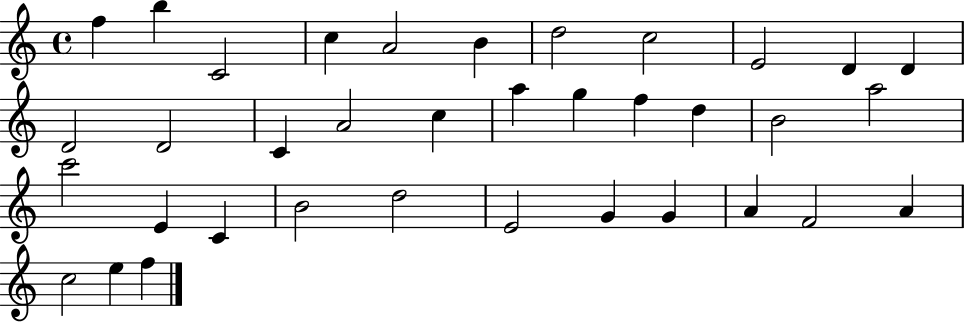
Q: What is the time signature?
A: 4/4